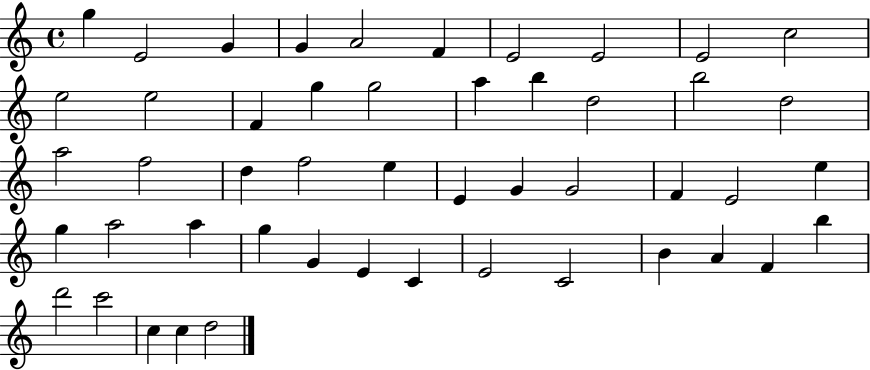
{
  \clef treble
  \time 4/4
  \defaultTimeSignature
  \key c \major
  g''4 e'2 g'4 | g'4 a'2 f'4 | e'2 e'2 | e'2 c''2 | \break e''2 e''2 | f'4 g''4 g''2 | a''4 b''4 d''2 | b''2 d''2 | \break a''2 f''2 | d''4 f''2 e''4 | e'4 g'4 g'2 | f'4 e'2 e''4 | \break g''4 a''2 a''4 | g''4 g'4 e'4 c'4 | e'2 c'2 | b'4 a'4 f'4 b''4 | \break d'''2 c'''2 | c''4 c''4 d''2 | \bar "|."
}